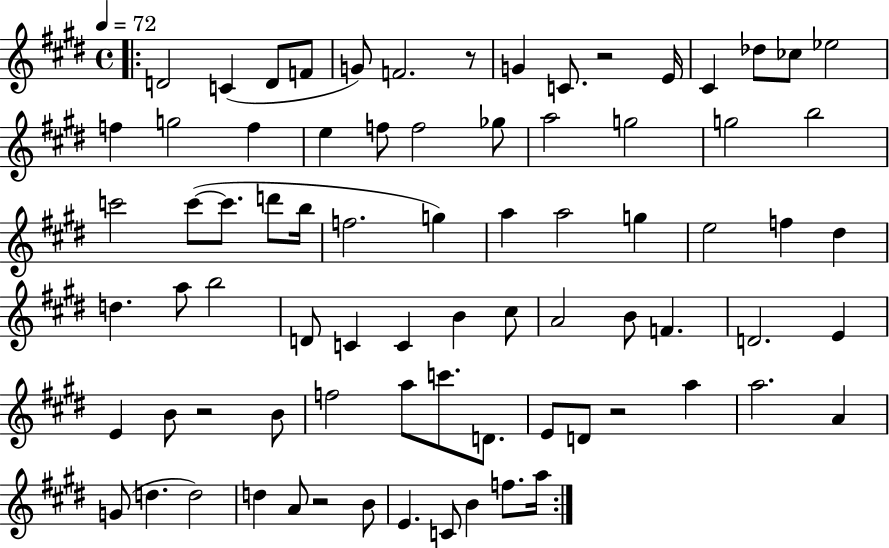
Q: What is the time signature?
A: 4/4